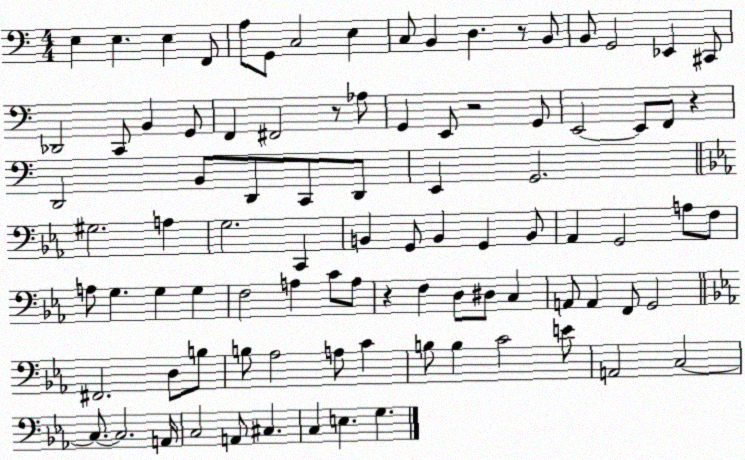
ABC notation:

X:1
T:
M:4/4
L:1/8
K:C clef=bass
E,2 E,3 E,2 F,, | A, G,, C,4 E,2 | C, B,,2 D,3 z B,, | B,, G,,4 _E,,2 ^C,, |
_D,,4 C,, B,,2 G,, | F,,2 ^F,,4 z _A, | G,,2 E,, z4 G,, | E,,4- E,, F,, z2 |
D,,4 B,, D,, C,, D,, | E,,2 G,,6 ||
K:Eb clef=bass
^G,6 =A,2 | G,6 C,,2 | =B,,2 G,, =B,,2 G,,2 =B,, | A,,2 G,,4 =A, F, |
=A, G,3 G,2 G,2 | F,4 =A,2 C =A, | z2 F,2 D, ^D, C,2 | =A,, =A,,2 F,, G,,4 ||
K:Eb clef=bass
^F,,6 D, =B, | =B, A,4 =A, C2 | =B, =B,2 C4 =E | =A,,4 C,4- |
C,3/2- C,6 =A,,/2 | C,4 =A,, ^C,3 | C,2 =E,3 G,3 |]